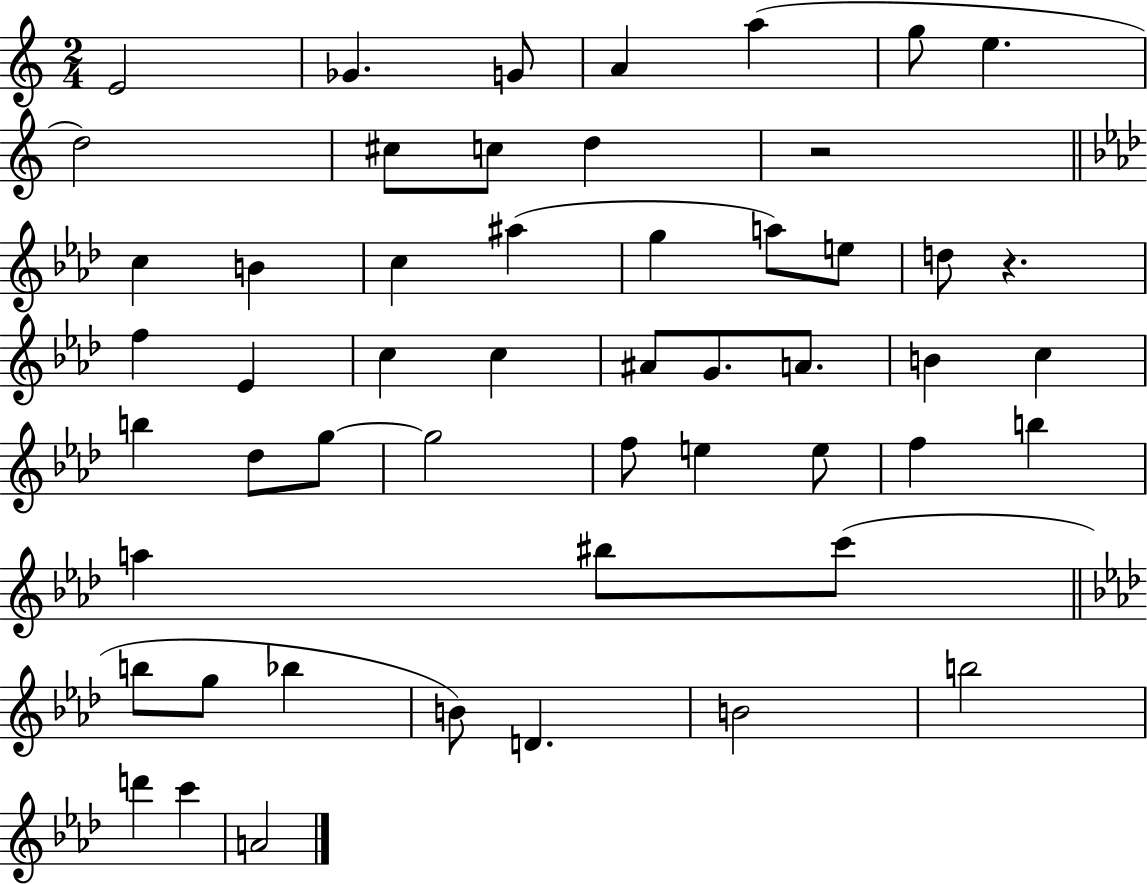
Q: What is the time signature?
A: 2/4